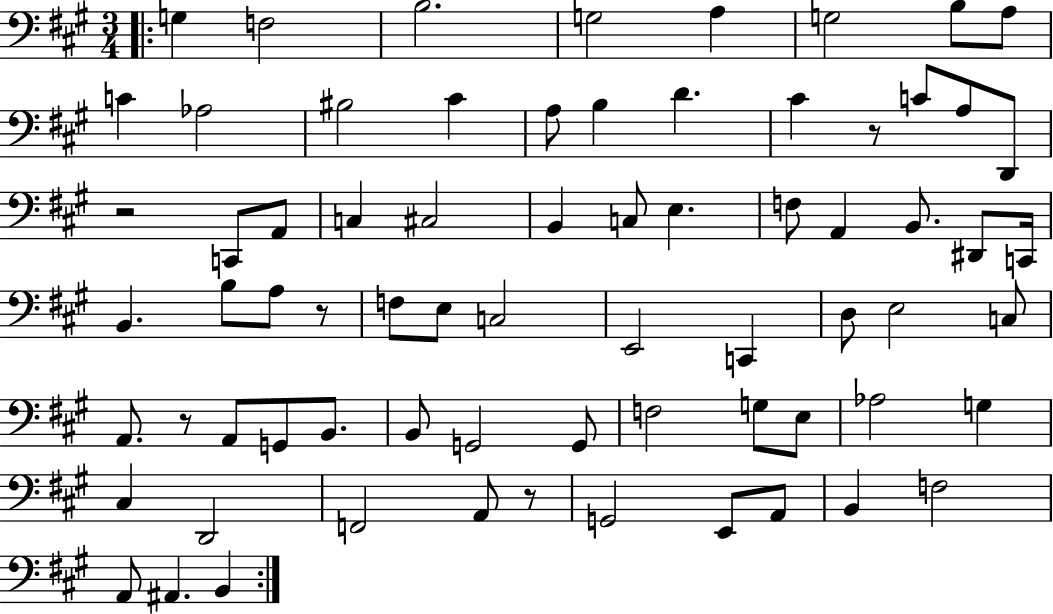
X:1
T:
M:3/4
L:1/8
K:A clef=bass
|: =G,2 =F,4 | B,6 | =G,4 A,2 | =G,4 B, A, |
=C2 _A,4 | ^B,4 C2 | A, B,2 D3 | C2 z =C A, D,, |
z4 =C,, A,, | =C,2 ^C,4 | B,,2 =C, E,3 | =F, A,,2 B,,3/2 ^D,, =C,,/2 |
B,,3 B, A, z | =F, E, =C,4 | E,,4 =C,,2 | D, E,4 =C, |
A,,3/2 z A,, =G,, B,,3/2 | B,, =G,,4 =G,, | =F,4 =G, E, | _A,4 =G,2 |
C,2 D,,4 | =F,,4 A,, z | =G,,4 E,, A,, | B,,2 =F,4 |
A,, ^A,,3 B,,2 :|